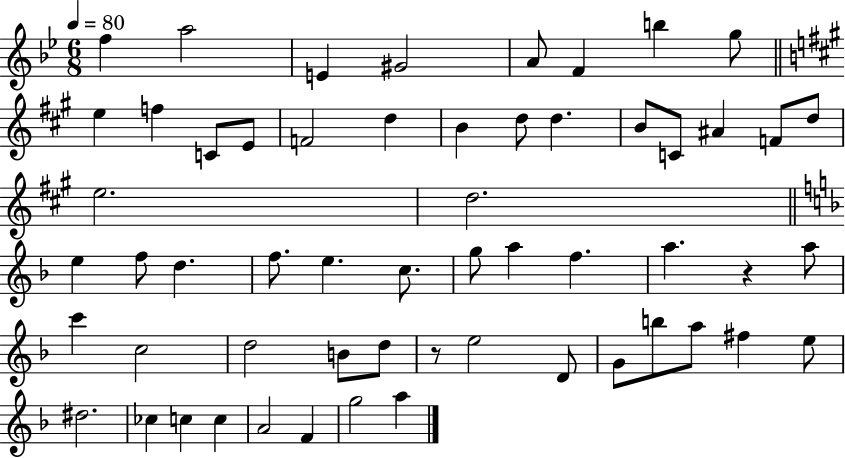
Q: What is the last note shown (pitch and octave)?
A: A5